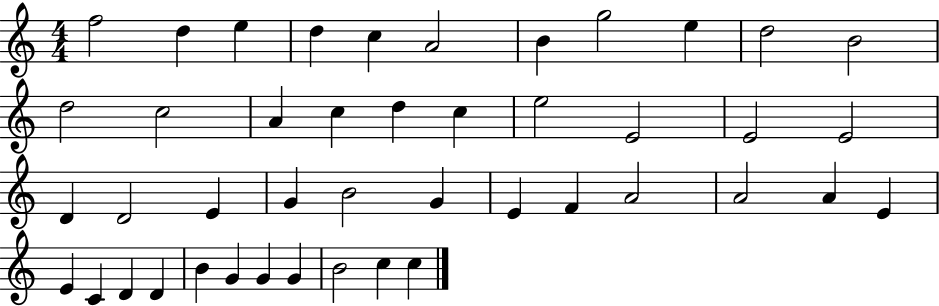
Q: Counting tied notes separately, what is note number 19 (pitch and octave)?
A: E4